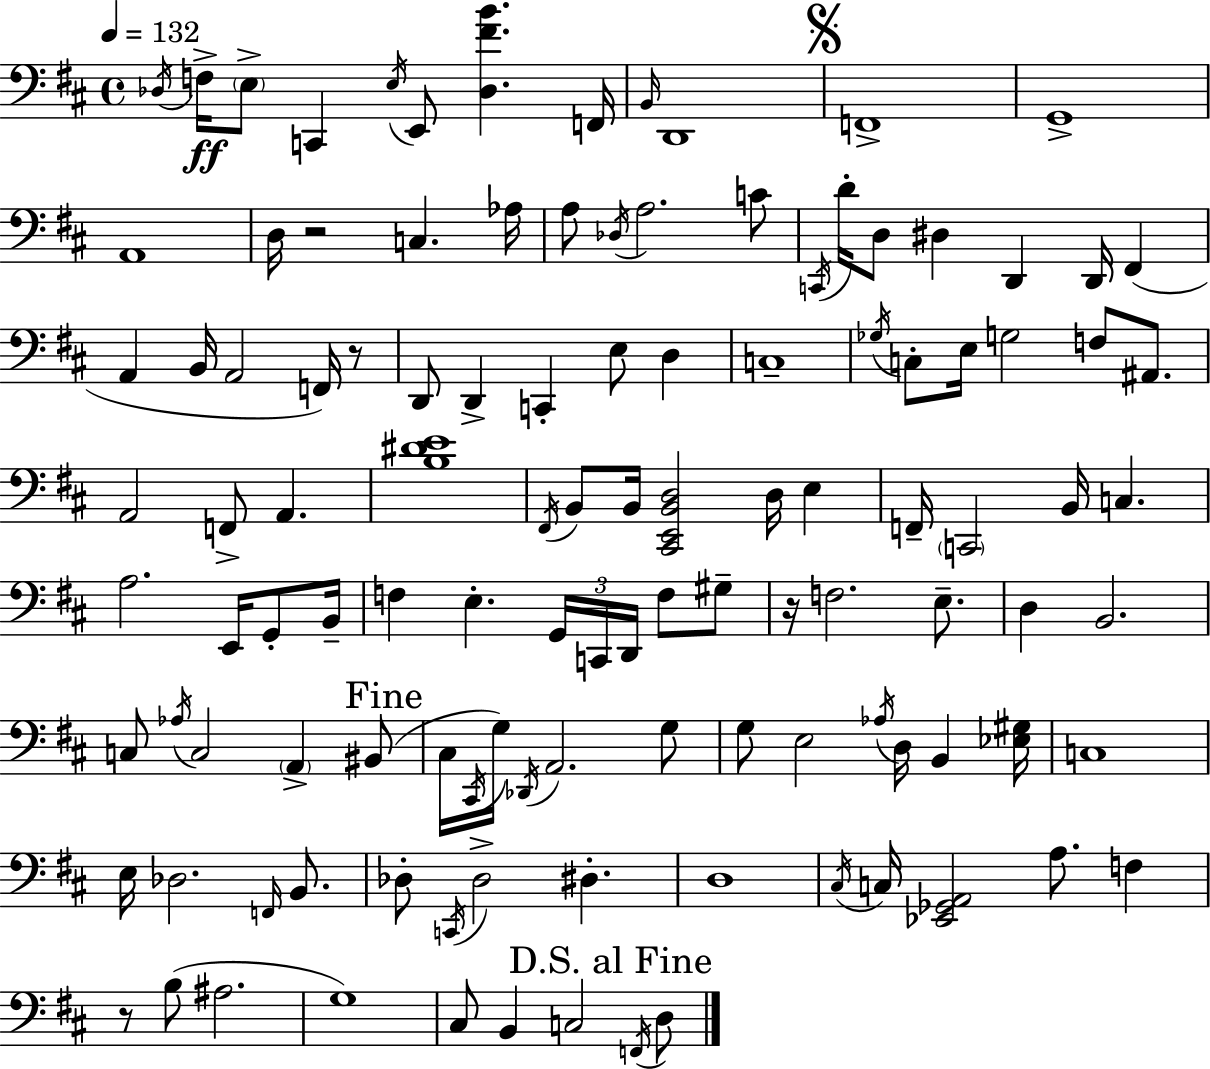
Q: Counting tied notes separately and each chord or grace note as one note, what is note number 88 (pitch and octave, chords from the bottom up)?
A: B2